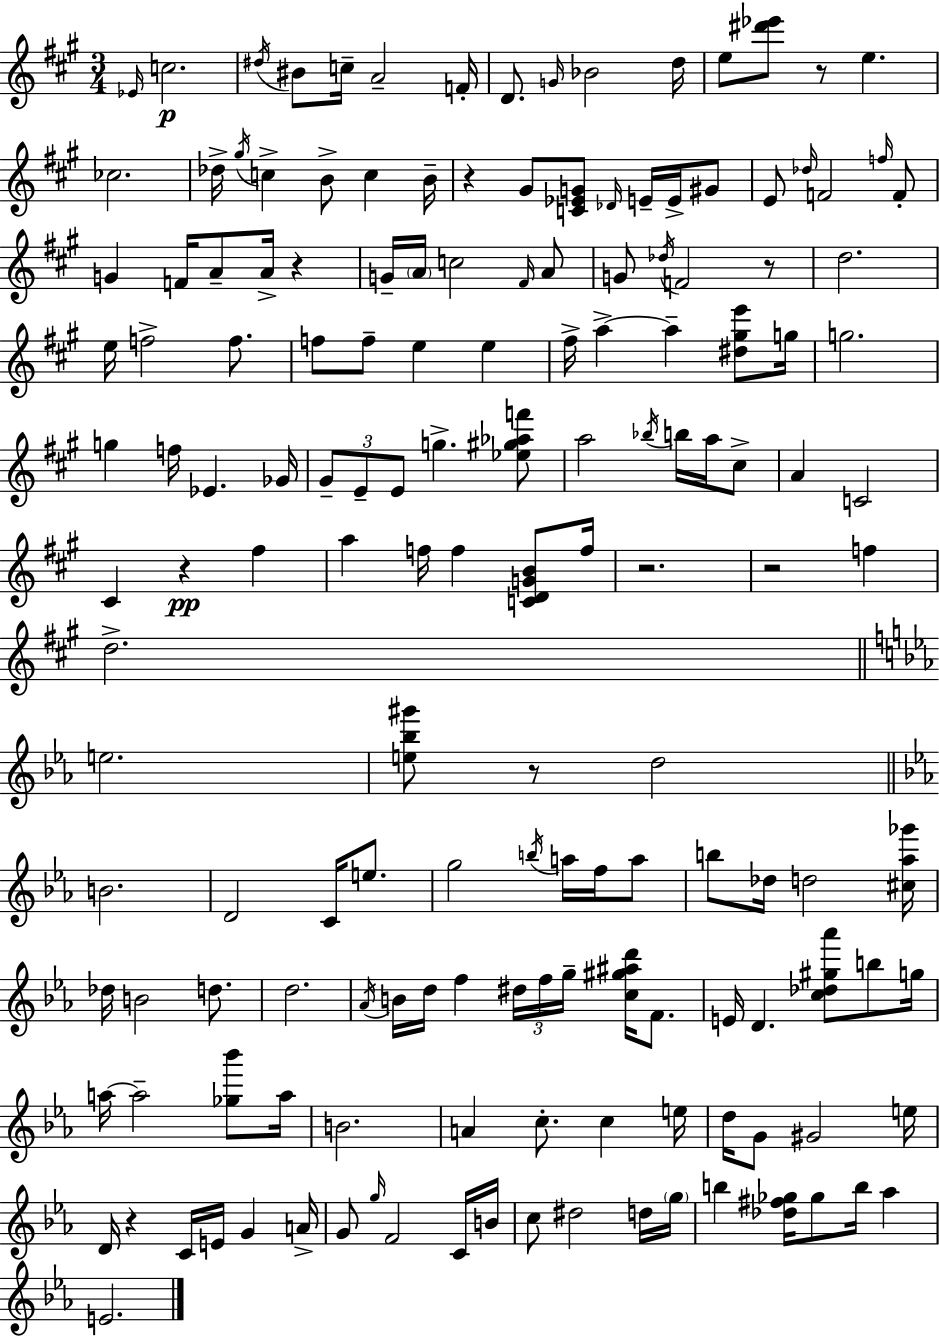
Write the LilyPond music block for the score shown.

{
  \clef treble
  \numericTimeSignature
  \time 3/4
  \key a \major
  \grace { ees'16 }\p c''2. | \acciaccatura { dis''16 } bis'8 c''16-- a'2-- f'16-. | d'8. \grace { g'16 } bes'2 d''16 | e''8 <dis''' ees'''>8 r8 e''4. | \break ces''2. | des''16-> \acciaccatura { gis''16 } c''4-> b'8-> c''4 b'16-- | r4 gis'8 <c' ees' g'>8 \grace { des'16 } e'16-- e'16-> gis'8 | e'8 \grace { des''16 } f'2 \grace { f''16 } f'8-. | \break g'4 f'16 a'8-- a'16-> r4 | g'16-- \parenthesize a'16 c''2 \grace { fis'16 } a'8 | g'8 \acciaccatura { des''16 } f'2 r8 | d''2. | \break e''16 f''2-> f''8. | f''8 f''8-- e''4 e''4 | fis''16-> a''4->~ a''4-- <dis'' gis'' e'''>8 g''16 | g''2. | \break g''4 f''16 ees'4. ges'16 | \tuplet 3/2 { gis'8-- e'8-- e'8 } g''4.-> <ees'' gis'' aes'' f'''>8 | a''2 \acciaccatura { bes''16 } b''16 a''16 cis''8-> | a'4 c'2 | \break cis'4 r4\pp fis''4 | a''4 f''16 f''4 <c' d' g' b'>8 f''16 | r2. | r2 f''4 | \break d''2.-> | \bar "||" \break \key c \minor e''2. | <e'' bes'' gis'''>8 r8 d''2 | \bar "||" \break \key ees \major b'2. | d'2 c'16 e''8. | g''2 \acciaccatura { b''16 } a''16 f''16 a''8 | b''8 des''16 d''2 <cis'' aes'' ges'''>16 | \break des''16 b'2 d''8. | d''2. | \acciaccatura { aes'16 } b'16 d''16 f''4 \tuplet 3/2 { dis''16 f''16 g''16-- } <c'' gis'' ais'' d'''>16 f'8. | e'16 d'4. <c'' des'' gis'' aes'''>8 b''8 g''16 | \break a''16~ a''2-- <ges'' bes'''>8 a''16 | b'2. | a'4 c''8.-. c''4 e''16 | d''16 g'8 gis'2 e''16 | \break d'16 r4 c'16 e'16 g'4 a'16-> | g'8 \grace { g''16 } f'2 c'16 b'16 | c''8 dis''2 d''16 \parenthesize g''16 | b''4 <des'' fis'' ges''>16 ges''8 b''16 aes''4 | \break e'2. | \bar "|."
}